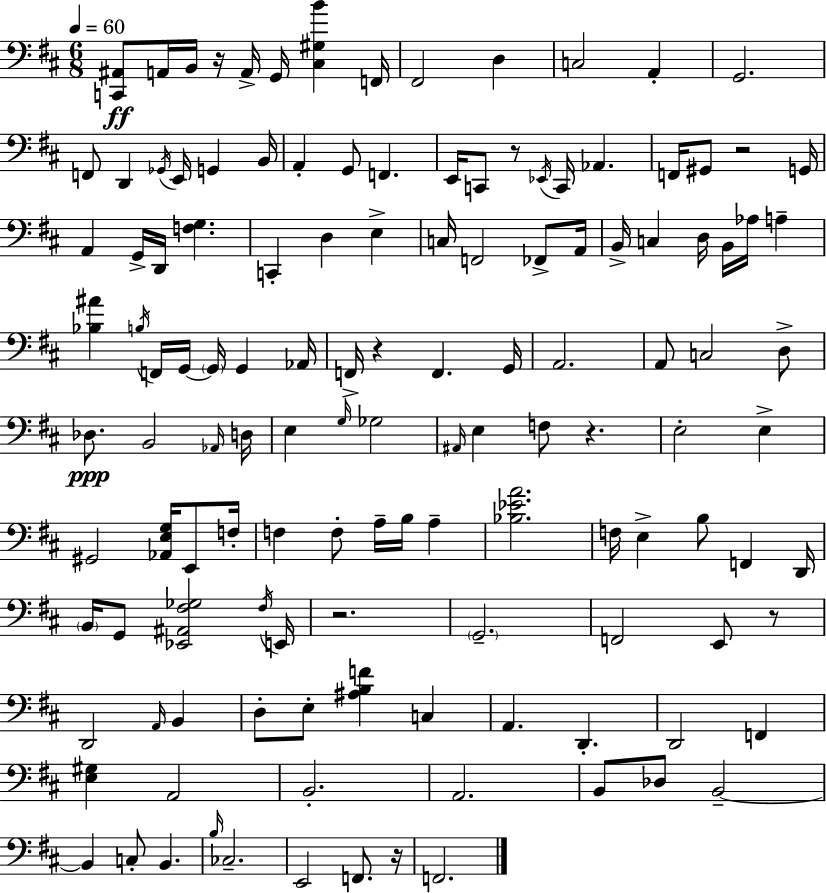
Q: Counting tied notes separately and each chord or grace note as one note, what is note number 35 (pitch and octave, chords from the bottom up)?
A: D3